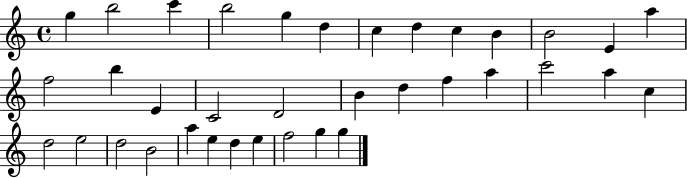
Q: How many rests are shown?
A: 0